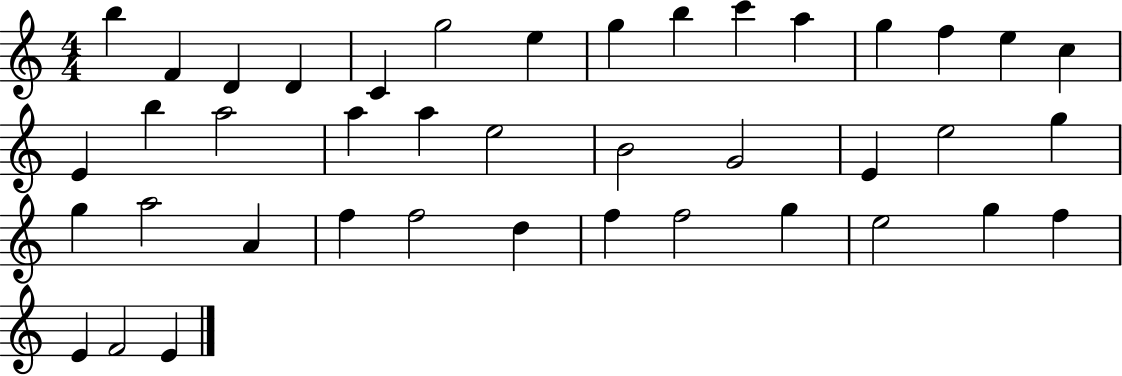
{
  \clef treble
  \numericTimeSignature
  \time 4/4
  \key c \major
  b''4 f'4 d'4 d'4 | c'4 g''2 e''4 | g''4 b''4 c'''4 a''4 | g''4 f''4 e''4 c''4 | \break e'4 b''4 a''2 | a''4 a''4 e''2 | b'2 g'2 | e'4 e''2 g''4 | \break g''4 a''2 a'4 | f''4 f''2 d''4 | f''4 f''2 g''4 | e''2 g''4 f''4 | \break e'4 f'2 e'4 | \bar "|."
}